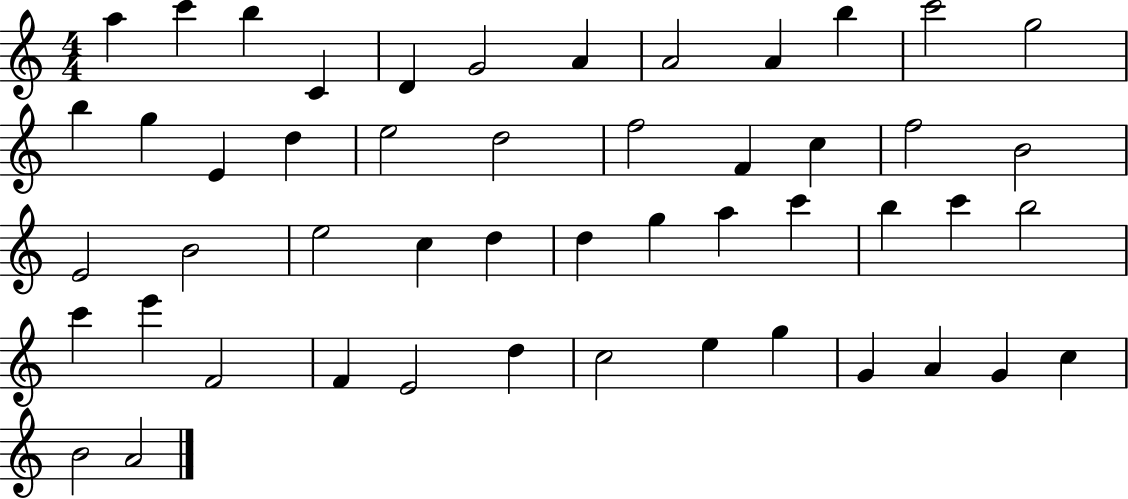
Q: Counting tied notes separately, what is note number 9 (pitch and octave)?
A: A4